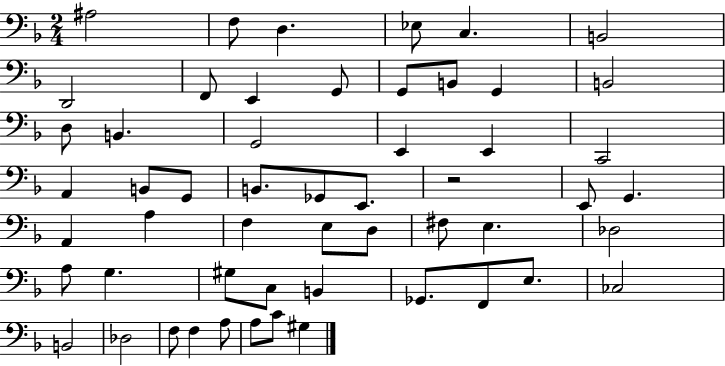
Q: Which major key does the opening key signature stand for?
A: F major